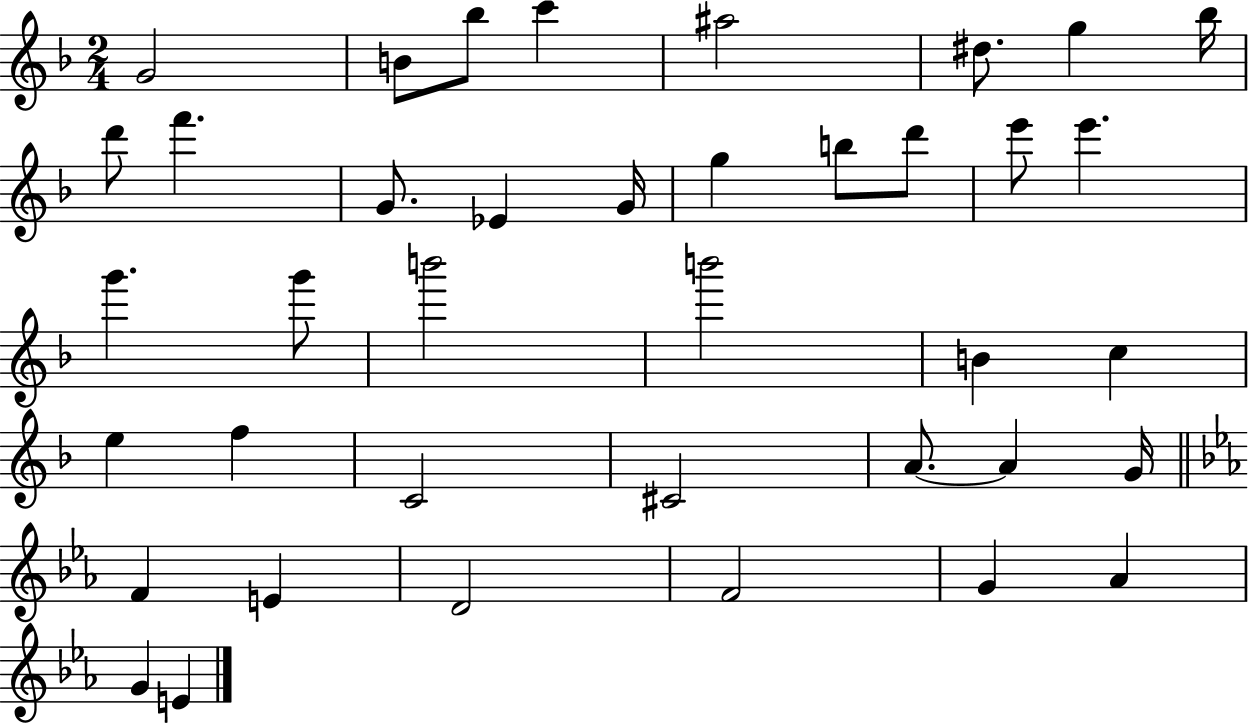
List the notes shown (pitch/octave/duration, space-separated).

G4/h B4/e Bb5/e C6/q A#5/h D#5/e. G5/q Bb5/s D6/e F6/q. G4/e. Eb4/q G4/s G5/q B5/e D6/e E6/e E6/q. G6/q. G6/e B6/h B6/h B4/q C5/q E5/q F5/q C4/h C#4/h A4/e. A4/q G4/s F4/q E4/q D4/h F4/h G4/q Ab4/q G4/q E4/q